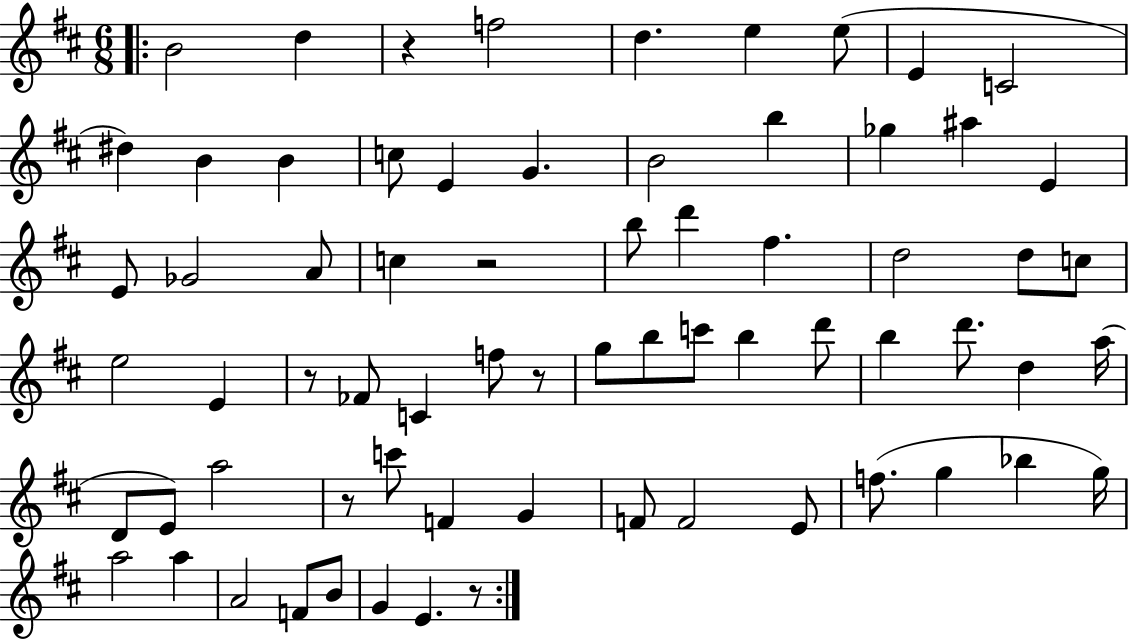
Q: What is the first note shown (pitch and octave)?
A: B4